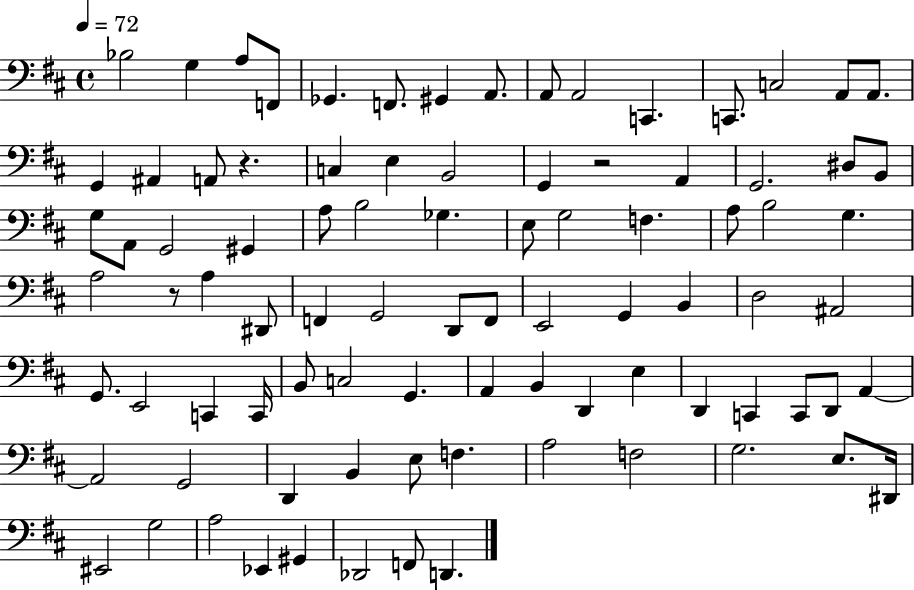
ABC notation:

X:1
T:
M:C
L:1/8
Q:1/4=72
K:D clef=bass
_B,4 G,2 A, =F,, | _G,,3 =F,,3/2 ^G,,2 A,,3/2 | A,, A,,4 =C,,3 | =C,,3/2 =C,4 A,, A,,3/2 |
G,,2 ^A,,2 =A,, z3 | =C,2 E,2 B,,4 | G,,2 z4 A,,2 | G,,6 ^D, B,, |
G, A,, G,,4 ^G,,2 | A, B,4 _G,3 | E, G,4 =F,3 | A, B,4 G,3 |
A,4 z A,2 ^D,, | =F,,2 G,,4 D,, =F,, | E,,4 G,,2 B,,2 | D,4 ^A,,4 |
G,,3/2 E,,4 =C,,2 =C,,/2 | B,, =C,4 G,,3 | A,,2 B,,2 D,,2 E,2 | D,,2 =C,,2 =C,, D,, A,,2- |
A,,4 G,,4 | D,,2 B,,2 E, =F,3 | A,4 =F,4 | G,6 E,3/2 ^D,,/2 |
^E,,4 G,4 | A,4 _E,,2 ^G,,2 | _D,,4 =F,, =D,,3 |]